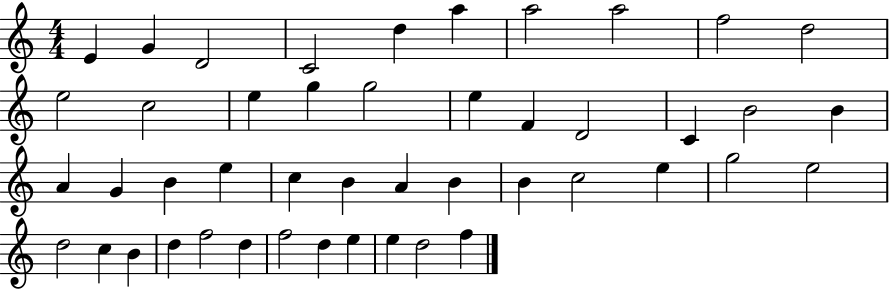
E4/q G4/q D4/h C4/h D5/q A5/q A5/h A5/h F5/h D5/h E5/h C5/h E5/q G5/q G5/h E5/q F4/q D4/h C4/q B4/h B4/q A4/q G4/q B4/q E5/q C5/q B4/q A4/q B4/q B4/q C5/h E5/q G5/h E5/h D5/h C5/q B4/q D5/q F5/h D5/q F5/h D5/q E5/q E5/q D5/h F5/q